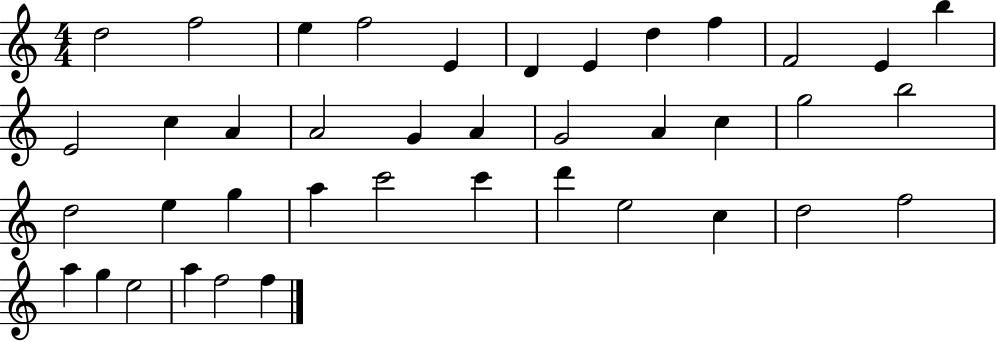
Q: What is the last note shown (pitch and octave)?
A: F5